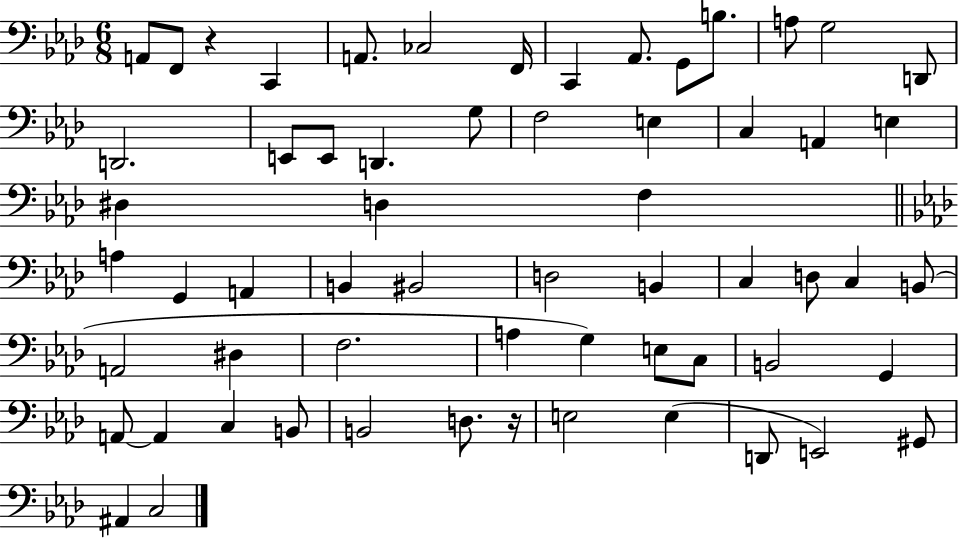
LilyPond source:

{
  \clef bass
  \numericTimeSignature
  \time 6/8
  \key aes \major
  a,8 f,8 r4 c,4 | a,8. ces2 f,16 | c,4 aes,8. g,8 b8. | a8 g2 d,8 | \break d,2. | e,8 e,8 d,4. g8 | f2 e4 | c4 a,4 e4 | \break dis4 d4 f4 | \bar "||" \break \key aes \major a4 g,4 a,4 | b,4 bis,2 | d2 b,4 | c4 d8 c4 b,8( | \break a,2 dis4 | f2. | a4 g4) e8 c8 | b,2 g,4 | \break a,8~ a,4 c4 b,8 | b,2 d8. r16 | e2 e4( | d,8 e,2) gis,8 | \break ais,4 c2 | \bar "|."
}